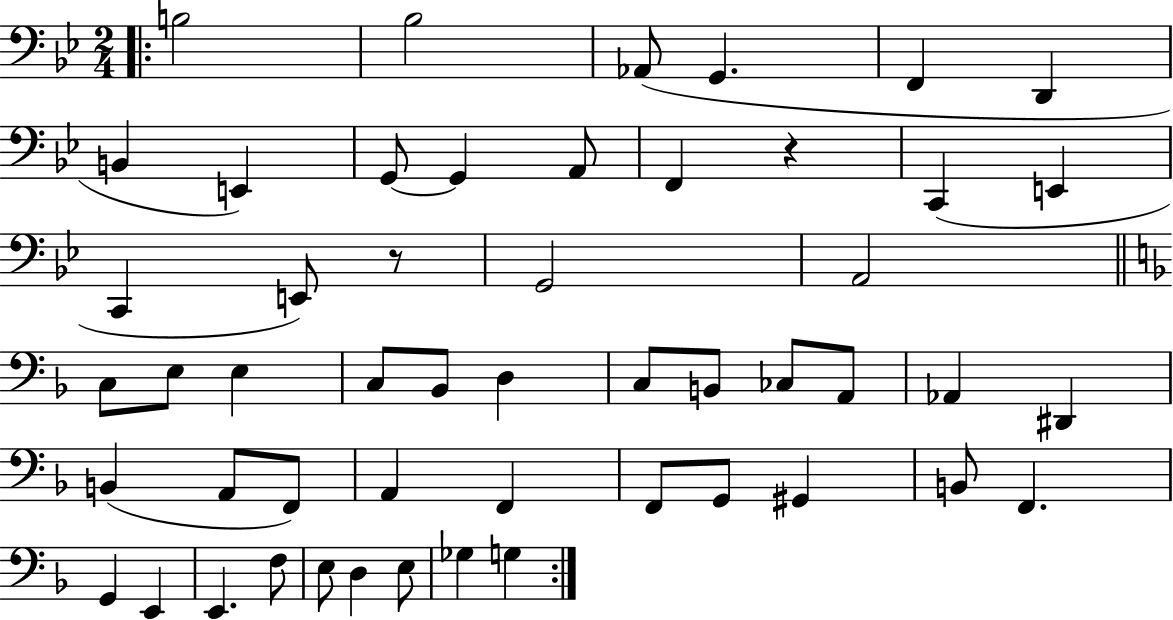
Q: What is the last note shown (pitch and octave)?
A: G3